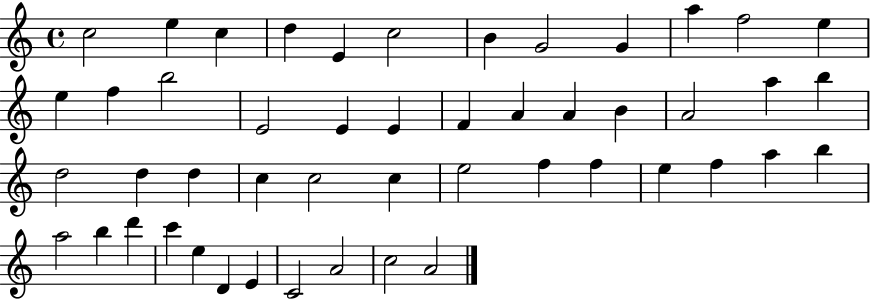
X:1
T:
M:C
L:1/8
K:C
c4 e2 c2 | d2 E2 c4 | B2 G4 G2 | a2 f4 e2 |
e2 f2 b4 | E4 E2 E2 | F2 A2 A2 B2 | A4 a2 b2 |
d4 d2 d2 | c2 c4 c2 | e4 f2 f2 | e2 f2 a2 b2 |
a4 b2 d'2 | c'2 e2 D2 E2 | C4 A4 | c4 A4 |]